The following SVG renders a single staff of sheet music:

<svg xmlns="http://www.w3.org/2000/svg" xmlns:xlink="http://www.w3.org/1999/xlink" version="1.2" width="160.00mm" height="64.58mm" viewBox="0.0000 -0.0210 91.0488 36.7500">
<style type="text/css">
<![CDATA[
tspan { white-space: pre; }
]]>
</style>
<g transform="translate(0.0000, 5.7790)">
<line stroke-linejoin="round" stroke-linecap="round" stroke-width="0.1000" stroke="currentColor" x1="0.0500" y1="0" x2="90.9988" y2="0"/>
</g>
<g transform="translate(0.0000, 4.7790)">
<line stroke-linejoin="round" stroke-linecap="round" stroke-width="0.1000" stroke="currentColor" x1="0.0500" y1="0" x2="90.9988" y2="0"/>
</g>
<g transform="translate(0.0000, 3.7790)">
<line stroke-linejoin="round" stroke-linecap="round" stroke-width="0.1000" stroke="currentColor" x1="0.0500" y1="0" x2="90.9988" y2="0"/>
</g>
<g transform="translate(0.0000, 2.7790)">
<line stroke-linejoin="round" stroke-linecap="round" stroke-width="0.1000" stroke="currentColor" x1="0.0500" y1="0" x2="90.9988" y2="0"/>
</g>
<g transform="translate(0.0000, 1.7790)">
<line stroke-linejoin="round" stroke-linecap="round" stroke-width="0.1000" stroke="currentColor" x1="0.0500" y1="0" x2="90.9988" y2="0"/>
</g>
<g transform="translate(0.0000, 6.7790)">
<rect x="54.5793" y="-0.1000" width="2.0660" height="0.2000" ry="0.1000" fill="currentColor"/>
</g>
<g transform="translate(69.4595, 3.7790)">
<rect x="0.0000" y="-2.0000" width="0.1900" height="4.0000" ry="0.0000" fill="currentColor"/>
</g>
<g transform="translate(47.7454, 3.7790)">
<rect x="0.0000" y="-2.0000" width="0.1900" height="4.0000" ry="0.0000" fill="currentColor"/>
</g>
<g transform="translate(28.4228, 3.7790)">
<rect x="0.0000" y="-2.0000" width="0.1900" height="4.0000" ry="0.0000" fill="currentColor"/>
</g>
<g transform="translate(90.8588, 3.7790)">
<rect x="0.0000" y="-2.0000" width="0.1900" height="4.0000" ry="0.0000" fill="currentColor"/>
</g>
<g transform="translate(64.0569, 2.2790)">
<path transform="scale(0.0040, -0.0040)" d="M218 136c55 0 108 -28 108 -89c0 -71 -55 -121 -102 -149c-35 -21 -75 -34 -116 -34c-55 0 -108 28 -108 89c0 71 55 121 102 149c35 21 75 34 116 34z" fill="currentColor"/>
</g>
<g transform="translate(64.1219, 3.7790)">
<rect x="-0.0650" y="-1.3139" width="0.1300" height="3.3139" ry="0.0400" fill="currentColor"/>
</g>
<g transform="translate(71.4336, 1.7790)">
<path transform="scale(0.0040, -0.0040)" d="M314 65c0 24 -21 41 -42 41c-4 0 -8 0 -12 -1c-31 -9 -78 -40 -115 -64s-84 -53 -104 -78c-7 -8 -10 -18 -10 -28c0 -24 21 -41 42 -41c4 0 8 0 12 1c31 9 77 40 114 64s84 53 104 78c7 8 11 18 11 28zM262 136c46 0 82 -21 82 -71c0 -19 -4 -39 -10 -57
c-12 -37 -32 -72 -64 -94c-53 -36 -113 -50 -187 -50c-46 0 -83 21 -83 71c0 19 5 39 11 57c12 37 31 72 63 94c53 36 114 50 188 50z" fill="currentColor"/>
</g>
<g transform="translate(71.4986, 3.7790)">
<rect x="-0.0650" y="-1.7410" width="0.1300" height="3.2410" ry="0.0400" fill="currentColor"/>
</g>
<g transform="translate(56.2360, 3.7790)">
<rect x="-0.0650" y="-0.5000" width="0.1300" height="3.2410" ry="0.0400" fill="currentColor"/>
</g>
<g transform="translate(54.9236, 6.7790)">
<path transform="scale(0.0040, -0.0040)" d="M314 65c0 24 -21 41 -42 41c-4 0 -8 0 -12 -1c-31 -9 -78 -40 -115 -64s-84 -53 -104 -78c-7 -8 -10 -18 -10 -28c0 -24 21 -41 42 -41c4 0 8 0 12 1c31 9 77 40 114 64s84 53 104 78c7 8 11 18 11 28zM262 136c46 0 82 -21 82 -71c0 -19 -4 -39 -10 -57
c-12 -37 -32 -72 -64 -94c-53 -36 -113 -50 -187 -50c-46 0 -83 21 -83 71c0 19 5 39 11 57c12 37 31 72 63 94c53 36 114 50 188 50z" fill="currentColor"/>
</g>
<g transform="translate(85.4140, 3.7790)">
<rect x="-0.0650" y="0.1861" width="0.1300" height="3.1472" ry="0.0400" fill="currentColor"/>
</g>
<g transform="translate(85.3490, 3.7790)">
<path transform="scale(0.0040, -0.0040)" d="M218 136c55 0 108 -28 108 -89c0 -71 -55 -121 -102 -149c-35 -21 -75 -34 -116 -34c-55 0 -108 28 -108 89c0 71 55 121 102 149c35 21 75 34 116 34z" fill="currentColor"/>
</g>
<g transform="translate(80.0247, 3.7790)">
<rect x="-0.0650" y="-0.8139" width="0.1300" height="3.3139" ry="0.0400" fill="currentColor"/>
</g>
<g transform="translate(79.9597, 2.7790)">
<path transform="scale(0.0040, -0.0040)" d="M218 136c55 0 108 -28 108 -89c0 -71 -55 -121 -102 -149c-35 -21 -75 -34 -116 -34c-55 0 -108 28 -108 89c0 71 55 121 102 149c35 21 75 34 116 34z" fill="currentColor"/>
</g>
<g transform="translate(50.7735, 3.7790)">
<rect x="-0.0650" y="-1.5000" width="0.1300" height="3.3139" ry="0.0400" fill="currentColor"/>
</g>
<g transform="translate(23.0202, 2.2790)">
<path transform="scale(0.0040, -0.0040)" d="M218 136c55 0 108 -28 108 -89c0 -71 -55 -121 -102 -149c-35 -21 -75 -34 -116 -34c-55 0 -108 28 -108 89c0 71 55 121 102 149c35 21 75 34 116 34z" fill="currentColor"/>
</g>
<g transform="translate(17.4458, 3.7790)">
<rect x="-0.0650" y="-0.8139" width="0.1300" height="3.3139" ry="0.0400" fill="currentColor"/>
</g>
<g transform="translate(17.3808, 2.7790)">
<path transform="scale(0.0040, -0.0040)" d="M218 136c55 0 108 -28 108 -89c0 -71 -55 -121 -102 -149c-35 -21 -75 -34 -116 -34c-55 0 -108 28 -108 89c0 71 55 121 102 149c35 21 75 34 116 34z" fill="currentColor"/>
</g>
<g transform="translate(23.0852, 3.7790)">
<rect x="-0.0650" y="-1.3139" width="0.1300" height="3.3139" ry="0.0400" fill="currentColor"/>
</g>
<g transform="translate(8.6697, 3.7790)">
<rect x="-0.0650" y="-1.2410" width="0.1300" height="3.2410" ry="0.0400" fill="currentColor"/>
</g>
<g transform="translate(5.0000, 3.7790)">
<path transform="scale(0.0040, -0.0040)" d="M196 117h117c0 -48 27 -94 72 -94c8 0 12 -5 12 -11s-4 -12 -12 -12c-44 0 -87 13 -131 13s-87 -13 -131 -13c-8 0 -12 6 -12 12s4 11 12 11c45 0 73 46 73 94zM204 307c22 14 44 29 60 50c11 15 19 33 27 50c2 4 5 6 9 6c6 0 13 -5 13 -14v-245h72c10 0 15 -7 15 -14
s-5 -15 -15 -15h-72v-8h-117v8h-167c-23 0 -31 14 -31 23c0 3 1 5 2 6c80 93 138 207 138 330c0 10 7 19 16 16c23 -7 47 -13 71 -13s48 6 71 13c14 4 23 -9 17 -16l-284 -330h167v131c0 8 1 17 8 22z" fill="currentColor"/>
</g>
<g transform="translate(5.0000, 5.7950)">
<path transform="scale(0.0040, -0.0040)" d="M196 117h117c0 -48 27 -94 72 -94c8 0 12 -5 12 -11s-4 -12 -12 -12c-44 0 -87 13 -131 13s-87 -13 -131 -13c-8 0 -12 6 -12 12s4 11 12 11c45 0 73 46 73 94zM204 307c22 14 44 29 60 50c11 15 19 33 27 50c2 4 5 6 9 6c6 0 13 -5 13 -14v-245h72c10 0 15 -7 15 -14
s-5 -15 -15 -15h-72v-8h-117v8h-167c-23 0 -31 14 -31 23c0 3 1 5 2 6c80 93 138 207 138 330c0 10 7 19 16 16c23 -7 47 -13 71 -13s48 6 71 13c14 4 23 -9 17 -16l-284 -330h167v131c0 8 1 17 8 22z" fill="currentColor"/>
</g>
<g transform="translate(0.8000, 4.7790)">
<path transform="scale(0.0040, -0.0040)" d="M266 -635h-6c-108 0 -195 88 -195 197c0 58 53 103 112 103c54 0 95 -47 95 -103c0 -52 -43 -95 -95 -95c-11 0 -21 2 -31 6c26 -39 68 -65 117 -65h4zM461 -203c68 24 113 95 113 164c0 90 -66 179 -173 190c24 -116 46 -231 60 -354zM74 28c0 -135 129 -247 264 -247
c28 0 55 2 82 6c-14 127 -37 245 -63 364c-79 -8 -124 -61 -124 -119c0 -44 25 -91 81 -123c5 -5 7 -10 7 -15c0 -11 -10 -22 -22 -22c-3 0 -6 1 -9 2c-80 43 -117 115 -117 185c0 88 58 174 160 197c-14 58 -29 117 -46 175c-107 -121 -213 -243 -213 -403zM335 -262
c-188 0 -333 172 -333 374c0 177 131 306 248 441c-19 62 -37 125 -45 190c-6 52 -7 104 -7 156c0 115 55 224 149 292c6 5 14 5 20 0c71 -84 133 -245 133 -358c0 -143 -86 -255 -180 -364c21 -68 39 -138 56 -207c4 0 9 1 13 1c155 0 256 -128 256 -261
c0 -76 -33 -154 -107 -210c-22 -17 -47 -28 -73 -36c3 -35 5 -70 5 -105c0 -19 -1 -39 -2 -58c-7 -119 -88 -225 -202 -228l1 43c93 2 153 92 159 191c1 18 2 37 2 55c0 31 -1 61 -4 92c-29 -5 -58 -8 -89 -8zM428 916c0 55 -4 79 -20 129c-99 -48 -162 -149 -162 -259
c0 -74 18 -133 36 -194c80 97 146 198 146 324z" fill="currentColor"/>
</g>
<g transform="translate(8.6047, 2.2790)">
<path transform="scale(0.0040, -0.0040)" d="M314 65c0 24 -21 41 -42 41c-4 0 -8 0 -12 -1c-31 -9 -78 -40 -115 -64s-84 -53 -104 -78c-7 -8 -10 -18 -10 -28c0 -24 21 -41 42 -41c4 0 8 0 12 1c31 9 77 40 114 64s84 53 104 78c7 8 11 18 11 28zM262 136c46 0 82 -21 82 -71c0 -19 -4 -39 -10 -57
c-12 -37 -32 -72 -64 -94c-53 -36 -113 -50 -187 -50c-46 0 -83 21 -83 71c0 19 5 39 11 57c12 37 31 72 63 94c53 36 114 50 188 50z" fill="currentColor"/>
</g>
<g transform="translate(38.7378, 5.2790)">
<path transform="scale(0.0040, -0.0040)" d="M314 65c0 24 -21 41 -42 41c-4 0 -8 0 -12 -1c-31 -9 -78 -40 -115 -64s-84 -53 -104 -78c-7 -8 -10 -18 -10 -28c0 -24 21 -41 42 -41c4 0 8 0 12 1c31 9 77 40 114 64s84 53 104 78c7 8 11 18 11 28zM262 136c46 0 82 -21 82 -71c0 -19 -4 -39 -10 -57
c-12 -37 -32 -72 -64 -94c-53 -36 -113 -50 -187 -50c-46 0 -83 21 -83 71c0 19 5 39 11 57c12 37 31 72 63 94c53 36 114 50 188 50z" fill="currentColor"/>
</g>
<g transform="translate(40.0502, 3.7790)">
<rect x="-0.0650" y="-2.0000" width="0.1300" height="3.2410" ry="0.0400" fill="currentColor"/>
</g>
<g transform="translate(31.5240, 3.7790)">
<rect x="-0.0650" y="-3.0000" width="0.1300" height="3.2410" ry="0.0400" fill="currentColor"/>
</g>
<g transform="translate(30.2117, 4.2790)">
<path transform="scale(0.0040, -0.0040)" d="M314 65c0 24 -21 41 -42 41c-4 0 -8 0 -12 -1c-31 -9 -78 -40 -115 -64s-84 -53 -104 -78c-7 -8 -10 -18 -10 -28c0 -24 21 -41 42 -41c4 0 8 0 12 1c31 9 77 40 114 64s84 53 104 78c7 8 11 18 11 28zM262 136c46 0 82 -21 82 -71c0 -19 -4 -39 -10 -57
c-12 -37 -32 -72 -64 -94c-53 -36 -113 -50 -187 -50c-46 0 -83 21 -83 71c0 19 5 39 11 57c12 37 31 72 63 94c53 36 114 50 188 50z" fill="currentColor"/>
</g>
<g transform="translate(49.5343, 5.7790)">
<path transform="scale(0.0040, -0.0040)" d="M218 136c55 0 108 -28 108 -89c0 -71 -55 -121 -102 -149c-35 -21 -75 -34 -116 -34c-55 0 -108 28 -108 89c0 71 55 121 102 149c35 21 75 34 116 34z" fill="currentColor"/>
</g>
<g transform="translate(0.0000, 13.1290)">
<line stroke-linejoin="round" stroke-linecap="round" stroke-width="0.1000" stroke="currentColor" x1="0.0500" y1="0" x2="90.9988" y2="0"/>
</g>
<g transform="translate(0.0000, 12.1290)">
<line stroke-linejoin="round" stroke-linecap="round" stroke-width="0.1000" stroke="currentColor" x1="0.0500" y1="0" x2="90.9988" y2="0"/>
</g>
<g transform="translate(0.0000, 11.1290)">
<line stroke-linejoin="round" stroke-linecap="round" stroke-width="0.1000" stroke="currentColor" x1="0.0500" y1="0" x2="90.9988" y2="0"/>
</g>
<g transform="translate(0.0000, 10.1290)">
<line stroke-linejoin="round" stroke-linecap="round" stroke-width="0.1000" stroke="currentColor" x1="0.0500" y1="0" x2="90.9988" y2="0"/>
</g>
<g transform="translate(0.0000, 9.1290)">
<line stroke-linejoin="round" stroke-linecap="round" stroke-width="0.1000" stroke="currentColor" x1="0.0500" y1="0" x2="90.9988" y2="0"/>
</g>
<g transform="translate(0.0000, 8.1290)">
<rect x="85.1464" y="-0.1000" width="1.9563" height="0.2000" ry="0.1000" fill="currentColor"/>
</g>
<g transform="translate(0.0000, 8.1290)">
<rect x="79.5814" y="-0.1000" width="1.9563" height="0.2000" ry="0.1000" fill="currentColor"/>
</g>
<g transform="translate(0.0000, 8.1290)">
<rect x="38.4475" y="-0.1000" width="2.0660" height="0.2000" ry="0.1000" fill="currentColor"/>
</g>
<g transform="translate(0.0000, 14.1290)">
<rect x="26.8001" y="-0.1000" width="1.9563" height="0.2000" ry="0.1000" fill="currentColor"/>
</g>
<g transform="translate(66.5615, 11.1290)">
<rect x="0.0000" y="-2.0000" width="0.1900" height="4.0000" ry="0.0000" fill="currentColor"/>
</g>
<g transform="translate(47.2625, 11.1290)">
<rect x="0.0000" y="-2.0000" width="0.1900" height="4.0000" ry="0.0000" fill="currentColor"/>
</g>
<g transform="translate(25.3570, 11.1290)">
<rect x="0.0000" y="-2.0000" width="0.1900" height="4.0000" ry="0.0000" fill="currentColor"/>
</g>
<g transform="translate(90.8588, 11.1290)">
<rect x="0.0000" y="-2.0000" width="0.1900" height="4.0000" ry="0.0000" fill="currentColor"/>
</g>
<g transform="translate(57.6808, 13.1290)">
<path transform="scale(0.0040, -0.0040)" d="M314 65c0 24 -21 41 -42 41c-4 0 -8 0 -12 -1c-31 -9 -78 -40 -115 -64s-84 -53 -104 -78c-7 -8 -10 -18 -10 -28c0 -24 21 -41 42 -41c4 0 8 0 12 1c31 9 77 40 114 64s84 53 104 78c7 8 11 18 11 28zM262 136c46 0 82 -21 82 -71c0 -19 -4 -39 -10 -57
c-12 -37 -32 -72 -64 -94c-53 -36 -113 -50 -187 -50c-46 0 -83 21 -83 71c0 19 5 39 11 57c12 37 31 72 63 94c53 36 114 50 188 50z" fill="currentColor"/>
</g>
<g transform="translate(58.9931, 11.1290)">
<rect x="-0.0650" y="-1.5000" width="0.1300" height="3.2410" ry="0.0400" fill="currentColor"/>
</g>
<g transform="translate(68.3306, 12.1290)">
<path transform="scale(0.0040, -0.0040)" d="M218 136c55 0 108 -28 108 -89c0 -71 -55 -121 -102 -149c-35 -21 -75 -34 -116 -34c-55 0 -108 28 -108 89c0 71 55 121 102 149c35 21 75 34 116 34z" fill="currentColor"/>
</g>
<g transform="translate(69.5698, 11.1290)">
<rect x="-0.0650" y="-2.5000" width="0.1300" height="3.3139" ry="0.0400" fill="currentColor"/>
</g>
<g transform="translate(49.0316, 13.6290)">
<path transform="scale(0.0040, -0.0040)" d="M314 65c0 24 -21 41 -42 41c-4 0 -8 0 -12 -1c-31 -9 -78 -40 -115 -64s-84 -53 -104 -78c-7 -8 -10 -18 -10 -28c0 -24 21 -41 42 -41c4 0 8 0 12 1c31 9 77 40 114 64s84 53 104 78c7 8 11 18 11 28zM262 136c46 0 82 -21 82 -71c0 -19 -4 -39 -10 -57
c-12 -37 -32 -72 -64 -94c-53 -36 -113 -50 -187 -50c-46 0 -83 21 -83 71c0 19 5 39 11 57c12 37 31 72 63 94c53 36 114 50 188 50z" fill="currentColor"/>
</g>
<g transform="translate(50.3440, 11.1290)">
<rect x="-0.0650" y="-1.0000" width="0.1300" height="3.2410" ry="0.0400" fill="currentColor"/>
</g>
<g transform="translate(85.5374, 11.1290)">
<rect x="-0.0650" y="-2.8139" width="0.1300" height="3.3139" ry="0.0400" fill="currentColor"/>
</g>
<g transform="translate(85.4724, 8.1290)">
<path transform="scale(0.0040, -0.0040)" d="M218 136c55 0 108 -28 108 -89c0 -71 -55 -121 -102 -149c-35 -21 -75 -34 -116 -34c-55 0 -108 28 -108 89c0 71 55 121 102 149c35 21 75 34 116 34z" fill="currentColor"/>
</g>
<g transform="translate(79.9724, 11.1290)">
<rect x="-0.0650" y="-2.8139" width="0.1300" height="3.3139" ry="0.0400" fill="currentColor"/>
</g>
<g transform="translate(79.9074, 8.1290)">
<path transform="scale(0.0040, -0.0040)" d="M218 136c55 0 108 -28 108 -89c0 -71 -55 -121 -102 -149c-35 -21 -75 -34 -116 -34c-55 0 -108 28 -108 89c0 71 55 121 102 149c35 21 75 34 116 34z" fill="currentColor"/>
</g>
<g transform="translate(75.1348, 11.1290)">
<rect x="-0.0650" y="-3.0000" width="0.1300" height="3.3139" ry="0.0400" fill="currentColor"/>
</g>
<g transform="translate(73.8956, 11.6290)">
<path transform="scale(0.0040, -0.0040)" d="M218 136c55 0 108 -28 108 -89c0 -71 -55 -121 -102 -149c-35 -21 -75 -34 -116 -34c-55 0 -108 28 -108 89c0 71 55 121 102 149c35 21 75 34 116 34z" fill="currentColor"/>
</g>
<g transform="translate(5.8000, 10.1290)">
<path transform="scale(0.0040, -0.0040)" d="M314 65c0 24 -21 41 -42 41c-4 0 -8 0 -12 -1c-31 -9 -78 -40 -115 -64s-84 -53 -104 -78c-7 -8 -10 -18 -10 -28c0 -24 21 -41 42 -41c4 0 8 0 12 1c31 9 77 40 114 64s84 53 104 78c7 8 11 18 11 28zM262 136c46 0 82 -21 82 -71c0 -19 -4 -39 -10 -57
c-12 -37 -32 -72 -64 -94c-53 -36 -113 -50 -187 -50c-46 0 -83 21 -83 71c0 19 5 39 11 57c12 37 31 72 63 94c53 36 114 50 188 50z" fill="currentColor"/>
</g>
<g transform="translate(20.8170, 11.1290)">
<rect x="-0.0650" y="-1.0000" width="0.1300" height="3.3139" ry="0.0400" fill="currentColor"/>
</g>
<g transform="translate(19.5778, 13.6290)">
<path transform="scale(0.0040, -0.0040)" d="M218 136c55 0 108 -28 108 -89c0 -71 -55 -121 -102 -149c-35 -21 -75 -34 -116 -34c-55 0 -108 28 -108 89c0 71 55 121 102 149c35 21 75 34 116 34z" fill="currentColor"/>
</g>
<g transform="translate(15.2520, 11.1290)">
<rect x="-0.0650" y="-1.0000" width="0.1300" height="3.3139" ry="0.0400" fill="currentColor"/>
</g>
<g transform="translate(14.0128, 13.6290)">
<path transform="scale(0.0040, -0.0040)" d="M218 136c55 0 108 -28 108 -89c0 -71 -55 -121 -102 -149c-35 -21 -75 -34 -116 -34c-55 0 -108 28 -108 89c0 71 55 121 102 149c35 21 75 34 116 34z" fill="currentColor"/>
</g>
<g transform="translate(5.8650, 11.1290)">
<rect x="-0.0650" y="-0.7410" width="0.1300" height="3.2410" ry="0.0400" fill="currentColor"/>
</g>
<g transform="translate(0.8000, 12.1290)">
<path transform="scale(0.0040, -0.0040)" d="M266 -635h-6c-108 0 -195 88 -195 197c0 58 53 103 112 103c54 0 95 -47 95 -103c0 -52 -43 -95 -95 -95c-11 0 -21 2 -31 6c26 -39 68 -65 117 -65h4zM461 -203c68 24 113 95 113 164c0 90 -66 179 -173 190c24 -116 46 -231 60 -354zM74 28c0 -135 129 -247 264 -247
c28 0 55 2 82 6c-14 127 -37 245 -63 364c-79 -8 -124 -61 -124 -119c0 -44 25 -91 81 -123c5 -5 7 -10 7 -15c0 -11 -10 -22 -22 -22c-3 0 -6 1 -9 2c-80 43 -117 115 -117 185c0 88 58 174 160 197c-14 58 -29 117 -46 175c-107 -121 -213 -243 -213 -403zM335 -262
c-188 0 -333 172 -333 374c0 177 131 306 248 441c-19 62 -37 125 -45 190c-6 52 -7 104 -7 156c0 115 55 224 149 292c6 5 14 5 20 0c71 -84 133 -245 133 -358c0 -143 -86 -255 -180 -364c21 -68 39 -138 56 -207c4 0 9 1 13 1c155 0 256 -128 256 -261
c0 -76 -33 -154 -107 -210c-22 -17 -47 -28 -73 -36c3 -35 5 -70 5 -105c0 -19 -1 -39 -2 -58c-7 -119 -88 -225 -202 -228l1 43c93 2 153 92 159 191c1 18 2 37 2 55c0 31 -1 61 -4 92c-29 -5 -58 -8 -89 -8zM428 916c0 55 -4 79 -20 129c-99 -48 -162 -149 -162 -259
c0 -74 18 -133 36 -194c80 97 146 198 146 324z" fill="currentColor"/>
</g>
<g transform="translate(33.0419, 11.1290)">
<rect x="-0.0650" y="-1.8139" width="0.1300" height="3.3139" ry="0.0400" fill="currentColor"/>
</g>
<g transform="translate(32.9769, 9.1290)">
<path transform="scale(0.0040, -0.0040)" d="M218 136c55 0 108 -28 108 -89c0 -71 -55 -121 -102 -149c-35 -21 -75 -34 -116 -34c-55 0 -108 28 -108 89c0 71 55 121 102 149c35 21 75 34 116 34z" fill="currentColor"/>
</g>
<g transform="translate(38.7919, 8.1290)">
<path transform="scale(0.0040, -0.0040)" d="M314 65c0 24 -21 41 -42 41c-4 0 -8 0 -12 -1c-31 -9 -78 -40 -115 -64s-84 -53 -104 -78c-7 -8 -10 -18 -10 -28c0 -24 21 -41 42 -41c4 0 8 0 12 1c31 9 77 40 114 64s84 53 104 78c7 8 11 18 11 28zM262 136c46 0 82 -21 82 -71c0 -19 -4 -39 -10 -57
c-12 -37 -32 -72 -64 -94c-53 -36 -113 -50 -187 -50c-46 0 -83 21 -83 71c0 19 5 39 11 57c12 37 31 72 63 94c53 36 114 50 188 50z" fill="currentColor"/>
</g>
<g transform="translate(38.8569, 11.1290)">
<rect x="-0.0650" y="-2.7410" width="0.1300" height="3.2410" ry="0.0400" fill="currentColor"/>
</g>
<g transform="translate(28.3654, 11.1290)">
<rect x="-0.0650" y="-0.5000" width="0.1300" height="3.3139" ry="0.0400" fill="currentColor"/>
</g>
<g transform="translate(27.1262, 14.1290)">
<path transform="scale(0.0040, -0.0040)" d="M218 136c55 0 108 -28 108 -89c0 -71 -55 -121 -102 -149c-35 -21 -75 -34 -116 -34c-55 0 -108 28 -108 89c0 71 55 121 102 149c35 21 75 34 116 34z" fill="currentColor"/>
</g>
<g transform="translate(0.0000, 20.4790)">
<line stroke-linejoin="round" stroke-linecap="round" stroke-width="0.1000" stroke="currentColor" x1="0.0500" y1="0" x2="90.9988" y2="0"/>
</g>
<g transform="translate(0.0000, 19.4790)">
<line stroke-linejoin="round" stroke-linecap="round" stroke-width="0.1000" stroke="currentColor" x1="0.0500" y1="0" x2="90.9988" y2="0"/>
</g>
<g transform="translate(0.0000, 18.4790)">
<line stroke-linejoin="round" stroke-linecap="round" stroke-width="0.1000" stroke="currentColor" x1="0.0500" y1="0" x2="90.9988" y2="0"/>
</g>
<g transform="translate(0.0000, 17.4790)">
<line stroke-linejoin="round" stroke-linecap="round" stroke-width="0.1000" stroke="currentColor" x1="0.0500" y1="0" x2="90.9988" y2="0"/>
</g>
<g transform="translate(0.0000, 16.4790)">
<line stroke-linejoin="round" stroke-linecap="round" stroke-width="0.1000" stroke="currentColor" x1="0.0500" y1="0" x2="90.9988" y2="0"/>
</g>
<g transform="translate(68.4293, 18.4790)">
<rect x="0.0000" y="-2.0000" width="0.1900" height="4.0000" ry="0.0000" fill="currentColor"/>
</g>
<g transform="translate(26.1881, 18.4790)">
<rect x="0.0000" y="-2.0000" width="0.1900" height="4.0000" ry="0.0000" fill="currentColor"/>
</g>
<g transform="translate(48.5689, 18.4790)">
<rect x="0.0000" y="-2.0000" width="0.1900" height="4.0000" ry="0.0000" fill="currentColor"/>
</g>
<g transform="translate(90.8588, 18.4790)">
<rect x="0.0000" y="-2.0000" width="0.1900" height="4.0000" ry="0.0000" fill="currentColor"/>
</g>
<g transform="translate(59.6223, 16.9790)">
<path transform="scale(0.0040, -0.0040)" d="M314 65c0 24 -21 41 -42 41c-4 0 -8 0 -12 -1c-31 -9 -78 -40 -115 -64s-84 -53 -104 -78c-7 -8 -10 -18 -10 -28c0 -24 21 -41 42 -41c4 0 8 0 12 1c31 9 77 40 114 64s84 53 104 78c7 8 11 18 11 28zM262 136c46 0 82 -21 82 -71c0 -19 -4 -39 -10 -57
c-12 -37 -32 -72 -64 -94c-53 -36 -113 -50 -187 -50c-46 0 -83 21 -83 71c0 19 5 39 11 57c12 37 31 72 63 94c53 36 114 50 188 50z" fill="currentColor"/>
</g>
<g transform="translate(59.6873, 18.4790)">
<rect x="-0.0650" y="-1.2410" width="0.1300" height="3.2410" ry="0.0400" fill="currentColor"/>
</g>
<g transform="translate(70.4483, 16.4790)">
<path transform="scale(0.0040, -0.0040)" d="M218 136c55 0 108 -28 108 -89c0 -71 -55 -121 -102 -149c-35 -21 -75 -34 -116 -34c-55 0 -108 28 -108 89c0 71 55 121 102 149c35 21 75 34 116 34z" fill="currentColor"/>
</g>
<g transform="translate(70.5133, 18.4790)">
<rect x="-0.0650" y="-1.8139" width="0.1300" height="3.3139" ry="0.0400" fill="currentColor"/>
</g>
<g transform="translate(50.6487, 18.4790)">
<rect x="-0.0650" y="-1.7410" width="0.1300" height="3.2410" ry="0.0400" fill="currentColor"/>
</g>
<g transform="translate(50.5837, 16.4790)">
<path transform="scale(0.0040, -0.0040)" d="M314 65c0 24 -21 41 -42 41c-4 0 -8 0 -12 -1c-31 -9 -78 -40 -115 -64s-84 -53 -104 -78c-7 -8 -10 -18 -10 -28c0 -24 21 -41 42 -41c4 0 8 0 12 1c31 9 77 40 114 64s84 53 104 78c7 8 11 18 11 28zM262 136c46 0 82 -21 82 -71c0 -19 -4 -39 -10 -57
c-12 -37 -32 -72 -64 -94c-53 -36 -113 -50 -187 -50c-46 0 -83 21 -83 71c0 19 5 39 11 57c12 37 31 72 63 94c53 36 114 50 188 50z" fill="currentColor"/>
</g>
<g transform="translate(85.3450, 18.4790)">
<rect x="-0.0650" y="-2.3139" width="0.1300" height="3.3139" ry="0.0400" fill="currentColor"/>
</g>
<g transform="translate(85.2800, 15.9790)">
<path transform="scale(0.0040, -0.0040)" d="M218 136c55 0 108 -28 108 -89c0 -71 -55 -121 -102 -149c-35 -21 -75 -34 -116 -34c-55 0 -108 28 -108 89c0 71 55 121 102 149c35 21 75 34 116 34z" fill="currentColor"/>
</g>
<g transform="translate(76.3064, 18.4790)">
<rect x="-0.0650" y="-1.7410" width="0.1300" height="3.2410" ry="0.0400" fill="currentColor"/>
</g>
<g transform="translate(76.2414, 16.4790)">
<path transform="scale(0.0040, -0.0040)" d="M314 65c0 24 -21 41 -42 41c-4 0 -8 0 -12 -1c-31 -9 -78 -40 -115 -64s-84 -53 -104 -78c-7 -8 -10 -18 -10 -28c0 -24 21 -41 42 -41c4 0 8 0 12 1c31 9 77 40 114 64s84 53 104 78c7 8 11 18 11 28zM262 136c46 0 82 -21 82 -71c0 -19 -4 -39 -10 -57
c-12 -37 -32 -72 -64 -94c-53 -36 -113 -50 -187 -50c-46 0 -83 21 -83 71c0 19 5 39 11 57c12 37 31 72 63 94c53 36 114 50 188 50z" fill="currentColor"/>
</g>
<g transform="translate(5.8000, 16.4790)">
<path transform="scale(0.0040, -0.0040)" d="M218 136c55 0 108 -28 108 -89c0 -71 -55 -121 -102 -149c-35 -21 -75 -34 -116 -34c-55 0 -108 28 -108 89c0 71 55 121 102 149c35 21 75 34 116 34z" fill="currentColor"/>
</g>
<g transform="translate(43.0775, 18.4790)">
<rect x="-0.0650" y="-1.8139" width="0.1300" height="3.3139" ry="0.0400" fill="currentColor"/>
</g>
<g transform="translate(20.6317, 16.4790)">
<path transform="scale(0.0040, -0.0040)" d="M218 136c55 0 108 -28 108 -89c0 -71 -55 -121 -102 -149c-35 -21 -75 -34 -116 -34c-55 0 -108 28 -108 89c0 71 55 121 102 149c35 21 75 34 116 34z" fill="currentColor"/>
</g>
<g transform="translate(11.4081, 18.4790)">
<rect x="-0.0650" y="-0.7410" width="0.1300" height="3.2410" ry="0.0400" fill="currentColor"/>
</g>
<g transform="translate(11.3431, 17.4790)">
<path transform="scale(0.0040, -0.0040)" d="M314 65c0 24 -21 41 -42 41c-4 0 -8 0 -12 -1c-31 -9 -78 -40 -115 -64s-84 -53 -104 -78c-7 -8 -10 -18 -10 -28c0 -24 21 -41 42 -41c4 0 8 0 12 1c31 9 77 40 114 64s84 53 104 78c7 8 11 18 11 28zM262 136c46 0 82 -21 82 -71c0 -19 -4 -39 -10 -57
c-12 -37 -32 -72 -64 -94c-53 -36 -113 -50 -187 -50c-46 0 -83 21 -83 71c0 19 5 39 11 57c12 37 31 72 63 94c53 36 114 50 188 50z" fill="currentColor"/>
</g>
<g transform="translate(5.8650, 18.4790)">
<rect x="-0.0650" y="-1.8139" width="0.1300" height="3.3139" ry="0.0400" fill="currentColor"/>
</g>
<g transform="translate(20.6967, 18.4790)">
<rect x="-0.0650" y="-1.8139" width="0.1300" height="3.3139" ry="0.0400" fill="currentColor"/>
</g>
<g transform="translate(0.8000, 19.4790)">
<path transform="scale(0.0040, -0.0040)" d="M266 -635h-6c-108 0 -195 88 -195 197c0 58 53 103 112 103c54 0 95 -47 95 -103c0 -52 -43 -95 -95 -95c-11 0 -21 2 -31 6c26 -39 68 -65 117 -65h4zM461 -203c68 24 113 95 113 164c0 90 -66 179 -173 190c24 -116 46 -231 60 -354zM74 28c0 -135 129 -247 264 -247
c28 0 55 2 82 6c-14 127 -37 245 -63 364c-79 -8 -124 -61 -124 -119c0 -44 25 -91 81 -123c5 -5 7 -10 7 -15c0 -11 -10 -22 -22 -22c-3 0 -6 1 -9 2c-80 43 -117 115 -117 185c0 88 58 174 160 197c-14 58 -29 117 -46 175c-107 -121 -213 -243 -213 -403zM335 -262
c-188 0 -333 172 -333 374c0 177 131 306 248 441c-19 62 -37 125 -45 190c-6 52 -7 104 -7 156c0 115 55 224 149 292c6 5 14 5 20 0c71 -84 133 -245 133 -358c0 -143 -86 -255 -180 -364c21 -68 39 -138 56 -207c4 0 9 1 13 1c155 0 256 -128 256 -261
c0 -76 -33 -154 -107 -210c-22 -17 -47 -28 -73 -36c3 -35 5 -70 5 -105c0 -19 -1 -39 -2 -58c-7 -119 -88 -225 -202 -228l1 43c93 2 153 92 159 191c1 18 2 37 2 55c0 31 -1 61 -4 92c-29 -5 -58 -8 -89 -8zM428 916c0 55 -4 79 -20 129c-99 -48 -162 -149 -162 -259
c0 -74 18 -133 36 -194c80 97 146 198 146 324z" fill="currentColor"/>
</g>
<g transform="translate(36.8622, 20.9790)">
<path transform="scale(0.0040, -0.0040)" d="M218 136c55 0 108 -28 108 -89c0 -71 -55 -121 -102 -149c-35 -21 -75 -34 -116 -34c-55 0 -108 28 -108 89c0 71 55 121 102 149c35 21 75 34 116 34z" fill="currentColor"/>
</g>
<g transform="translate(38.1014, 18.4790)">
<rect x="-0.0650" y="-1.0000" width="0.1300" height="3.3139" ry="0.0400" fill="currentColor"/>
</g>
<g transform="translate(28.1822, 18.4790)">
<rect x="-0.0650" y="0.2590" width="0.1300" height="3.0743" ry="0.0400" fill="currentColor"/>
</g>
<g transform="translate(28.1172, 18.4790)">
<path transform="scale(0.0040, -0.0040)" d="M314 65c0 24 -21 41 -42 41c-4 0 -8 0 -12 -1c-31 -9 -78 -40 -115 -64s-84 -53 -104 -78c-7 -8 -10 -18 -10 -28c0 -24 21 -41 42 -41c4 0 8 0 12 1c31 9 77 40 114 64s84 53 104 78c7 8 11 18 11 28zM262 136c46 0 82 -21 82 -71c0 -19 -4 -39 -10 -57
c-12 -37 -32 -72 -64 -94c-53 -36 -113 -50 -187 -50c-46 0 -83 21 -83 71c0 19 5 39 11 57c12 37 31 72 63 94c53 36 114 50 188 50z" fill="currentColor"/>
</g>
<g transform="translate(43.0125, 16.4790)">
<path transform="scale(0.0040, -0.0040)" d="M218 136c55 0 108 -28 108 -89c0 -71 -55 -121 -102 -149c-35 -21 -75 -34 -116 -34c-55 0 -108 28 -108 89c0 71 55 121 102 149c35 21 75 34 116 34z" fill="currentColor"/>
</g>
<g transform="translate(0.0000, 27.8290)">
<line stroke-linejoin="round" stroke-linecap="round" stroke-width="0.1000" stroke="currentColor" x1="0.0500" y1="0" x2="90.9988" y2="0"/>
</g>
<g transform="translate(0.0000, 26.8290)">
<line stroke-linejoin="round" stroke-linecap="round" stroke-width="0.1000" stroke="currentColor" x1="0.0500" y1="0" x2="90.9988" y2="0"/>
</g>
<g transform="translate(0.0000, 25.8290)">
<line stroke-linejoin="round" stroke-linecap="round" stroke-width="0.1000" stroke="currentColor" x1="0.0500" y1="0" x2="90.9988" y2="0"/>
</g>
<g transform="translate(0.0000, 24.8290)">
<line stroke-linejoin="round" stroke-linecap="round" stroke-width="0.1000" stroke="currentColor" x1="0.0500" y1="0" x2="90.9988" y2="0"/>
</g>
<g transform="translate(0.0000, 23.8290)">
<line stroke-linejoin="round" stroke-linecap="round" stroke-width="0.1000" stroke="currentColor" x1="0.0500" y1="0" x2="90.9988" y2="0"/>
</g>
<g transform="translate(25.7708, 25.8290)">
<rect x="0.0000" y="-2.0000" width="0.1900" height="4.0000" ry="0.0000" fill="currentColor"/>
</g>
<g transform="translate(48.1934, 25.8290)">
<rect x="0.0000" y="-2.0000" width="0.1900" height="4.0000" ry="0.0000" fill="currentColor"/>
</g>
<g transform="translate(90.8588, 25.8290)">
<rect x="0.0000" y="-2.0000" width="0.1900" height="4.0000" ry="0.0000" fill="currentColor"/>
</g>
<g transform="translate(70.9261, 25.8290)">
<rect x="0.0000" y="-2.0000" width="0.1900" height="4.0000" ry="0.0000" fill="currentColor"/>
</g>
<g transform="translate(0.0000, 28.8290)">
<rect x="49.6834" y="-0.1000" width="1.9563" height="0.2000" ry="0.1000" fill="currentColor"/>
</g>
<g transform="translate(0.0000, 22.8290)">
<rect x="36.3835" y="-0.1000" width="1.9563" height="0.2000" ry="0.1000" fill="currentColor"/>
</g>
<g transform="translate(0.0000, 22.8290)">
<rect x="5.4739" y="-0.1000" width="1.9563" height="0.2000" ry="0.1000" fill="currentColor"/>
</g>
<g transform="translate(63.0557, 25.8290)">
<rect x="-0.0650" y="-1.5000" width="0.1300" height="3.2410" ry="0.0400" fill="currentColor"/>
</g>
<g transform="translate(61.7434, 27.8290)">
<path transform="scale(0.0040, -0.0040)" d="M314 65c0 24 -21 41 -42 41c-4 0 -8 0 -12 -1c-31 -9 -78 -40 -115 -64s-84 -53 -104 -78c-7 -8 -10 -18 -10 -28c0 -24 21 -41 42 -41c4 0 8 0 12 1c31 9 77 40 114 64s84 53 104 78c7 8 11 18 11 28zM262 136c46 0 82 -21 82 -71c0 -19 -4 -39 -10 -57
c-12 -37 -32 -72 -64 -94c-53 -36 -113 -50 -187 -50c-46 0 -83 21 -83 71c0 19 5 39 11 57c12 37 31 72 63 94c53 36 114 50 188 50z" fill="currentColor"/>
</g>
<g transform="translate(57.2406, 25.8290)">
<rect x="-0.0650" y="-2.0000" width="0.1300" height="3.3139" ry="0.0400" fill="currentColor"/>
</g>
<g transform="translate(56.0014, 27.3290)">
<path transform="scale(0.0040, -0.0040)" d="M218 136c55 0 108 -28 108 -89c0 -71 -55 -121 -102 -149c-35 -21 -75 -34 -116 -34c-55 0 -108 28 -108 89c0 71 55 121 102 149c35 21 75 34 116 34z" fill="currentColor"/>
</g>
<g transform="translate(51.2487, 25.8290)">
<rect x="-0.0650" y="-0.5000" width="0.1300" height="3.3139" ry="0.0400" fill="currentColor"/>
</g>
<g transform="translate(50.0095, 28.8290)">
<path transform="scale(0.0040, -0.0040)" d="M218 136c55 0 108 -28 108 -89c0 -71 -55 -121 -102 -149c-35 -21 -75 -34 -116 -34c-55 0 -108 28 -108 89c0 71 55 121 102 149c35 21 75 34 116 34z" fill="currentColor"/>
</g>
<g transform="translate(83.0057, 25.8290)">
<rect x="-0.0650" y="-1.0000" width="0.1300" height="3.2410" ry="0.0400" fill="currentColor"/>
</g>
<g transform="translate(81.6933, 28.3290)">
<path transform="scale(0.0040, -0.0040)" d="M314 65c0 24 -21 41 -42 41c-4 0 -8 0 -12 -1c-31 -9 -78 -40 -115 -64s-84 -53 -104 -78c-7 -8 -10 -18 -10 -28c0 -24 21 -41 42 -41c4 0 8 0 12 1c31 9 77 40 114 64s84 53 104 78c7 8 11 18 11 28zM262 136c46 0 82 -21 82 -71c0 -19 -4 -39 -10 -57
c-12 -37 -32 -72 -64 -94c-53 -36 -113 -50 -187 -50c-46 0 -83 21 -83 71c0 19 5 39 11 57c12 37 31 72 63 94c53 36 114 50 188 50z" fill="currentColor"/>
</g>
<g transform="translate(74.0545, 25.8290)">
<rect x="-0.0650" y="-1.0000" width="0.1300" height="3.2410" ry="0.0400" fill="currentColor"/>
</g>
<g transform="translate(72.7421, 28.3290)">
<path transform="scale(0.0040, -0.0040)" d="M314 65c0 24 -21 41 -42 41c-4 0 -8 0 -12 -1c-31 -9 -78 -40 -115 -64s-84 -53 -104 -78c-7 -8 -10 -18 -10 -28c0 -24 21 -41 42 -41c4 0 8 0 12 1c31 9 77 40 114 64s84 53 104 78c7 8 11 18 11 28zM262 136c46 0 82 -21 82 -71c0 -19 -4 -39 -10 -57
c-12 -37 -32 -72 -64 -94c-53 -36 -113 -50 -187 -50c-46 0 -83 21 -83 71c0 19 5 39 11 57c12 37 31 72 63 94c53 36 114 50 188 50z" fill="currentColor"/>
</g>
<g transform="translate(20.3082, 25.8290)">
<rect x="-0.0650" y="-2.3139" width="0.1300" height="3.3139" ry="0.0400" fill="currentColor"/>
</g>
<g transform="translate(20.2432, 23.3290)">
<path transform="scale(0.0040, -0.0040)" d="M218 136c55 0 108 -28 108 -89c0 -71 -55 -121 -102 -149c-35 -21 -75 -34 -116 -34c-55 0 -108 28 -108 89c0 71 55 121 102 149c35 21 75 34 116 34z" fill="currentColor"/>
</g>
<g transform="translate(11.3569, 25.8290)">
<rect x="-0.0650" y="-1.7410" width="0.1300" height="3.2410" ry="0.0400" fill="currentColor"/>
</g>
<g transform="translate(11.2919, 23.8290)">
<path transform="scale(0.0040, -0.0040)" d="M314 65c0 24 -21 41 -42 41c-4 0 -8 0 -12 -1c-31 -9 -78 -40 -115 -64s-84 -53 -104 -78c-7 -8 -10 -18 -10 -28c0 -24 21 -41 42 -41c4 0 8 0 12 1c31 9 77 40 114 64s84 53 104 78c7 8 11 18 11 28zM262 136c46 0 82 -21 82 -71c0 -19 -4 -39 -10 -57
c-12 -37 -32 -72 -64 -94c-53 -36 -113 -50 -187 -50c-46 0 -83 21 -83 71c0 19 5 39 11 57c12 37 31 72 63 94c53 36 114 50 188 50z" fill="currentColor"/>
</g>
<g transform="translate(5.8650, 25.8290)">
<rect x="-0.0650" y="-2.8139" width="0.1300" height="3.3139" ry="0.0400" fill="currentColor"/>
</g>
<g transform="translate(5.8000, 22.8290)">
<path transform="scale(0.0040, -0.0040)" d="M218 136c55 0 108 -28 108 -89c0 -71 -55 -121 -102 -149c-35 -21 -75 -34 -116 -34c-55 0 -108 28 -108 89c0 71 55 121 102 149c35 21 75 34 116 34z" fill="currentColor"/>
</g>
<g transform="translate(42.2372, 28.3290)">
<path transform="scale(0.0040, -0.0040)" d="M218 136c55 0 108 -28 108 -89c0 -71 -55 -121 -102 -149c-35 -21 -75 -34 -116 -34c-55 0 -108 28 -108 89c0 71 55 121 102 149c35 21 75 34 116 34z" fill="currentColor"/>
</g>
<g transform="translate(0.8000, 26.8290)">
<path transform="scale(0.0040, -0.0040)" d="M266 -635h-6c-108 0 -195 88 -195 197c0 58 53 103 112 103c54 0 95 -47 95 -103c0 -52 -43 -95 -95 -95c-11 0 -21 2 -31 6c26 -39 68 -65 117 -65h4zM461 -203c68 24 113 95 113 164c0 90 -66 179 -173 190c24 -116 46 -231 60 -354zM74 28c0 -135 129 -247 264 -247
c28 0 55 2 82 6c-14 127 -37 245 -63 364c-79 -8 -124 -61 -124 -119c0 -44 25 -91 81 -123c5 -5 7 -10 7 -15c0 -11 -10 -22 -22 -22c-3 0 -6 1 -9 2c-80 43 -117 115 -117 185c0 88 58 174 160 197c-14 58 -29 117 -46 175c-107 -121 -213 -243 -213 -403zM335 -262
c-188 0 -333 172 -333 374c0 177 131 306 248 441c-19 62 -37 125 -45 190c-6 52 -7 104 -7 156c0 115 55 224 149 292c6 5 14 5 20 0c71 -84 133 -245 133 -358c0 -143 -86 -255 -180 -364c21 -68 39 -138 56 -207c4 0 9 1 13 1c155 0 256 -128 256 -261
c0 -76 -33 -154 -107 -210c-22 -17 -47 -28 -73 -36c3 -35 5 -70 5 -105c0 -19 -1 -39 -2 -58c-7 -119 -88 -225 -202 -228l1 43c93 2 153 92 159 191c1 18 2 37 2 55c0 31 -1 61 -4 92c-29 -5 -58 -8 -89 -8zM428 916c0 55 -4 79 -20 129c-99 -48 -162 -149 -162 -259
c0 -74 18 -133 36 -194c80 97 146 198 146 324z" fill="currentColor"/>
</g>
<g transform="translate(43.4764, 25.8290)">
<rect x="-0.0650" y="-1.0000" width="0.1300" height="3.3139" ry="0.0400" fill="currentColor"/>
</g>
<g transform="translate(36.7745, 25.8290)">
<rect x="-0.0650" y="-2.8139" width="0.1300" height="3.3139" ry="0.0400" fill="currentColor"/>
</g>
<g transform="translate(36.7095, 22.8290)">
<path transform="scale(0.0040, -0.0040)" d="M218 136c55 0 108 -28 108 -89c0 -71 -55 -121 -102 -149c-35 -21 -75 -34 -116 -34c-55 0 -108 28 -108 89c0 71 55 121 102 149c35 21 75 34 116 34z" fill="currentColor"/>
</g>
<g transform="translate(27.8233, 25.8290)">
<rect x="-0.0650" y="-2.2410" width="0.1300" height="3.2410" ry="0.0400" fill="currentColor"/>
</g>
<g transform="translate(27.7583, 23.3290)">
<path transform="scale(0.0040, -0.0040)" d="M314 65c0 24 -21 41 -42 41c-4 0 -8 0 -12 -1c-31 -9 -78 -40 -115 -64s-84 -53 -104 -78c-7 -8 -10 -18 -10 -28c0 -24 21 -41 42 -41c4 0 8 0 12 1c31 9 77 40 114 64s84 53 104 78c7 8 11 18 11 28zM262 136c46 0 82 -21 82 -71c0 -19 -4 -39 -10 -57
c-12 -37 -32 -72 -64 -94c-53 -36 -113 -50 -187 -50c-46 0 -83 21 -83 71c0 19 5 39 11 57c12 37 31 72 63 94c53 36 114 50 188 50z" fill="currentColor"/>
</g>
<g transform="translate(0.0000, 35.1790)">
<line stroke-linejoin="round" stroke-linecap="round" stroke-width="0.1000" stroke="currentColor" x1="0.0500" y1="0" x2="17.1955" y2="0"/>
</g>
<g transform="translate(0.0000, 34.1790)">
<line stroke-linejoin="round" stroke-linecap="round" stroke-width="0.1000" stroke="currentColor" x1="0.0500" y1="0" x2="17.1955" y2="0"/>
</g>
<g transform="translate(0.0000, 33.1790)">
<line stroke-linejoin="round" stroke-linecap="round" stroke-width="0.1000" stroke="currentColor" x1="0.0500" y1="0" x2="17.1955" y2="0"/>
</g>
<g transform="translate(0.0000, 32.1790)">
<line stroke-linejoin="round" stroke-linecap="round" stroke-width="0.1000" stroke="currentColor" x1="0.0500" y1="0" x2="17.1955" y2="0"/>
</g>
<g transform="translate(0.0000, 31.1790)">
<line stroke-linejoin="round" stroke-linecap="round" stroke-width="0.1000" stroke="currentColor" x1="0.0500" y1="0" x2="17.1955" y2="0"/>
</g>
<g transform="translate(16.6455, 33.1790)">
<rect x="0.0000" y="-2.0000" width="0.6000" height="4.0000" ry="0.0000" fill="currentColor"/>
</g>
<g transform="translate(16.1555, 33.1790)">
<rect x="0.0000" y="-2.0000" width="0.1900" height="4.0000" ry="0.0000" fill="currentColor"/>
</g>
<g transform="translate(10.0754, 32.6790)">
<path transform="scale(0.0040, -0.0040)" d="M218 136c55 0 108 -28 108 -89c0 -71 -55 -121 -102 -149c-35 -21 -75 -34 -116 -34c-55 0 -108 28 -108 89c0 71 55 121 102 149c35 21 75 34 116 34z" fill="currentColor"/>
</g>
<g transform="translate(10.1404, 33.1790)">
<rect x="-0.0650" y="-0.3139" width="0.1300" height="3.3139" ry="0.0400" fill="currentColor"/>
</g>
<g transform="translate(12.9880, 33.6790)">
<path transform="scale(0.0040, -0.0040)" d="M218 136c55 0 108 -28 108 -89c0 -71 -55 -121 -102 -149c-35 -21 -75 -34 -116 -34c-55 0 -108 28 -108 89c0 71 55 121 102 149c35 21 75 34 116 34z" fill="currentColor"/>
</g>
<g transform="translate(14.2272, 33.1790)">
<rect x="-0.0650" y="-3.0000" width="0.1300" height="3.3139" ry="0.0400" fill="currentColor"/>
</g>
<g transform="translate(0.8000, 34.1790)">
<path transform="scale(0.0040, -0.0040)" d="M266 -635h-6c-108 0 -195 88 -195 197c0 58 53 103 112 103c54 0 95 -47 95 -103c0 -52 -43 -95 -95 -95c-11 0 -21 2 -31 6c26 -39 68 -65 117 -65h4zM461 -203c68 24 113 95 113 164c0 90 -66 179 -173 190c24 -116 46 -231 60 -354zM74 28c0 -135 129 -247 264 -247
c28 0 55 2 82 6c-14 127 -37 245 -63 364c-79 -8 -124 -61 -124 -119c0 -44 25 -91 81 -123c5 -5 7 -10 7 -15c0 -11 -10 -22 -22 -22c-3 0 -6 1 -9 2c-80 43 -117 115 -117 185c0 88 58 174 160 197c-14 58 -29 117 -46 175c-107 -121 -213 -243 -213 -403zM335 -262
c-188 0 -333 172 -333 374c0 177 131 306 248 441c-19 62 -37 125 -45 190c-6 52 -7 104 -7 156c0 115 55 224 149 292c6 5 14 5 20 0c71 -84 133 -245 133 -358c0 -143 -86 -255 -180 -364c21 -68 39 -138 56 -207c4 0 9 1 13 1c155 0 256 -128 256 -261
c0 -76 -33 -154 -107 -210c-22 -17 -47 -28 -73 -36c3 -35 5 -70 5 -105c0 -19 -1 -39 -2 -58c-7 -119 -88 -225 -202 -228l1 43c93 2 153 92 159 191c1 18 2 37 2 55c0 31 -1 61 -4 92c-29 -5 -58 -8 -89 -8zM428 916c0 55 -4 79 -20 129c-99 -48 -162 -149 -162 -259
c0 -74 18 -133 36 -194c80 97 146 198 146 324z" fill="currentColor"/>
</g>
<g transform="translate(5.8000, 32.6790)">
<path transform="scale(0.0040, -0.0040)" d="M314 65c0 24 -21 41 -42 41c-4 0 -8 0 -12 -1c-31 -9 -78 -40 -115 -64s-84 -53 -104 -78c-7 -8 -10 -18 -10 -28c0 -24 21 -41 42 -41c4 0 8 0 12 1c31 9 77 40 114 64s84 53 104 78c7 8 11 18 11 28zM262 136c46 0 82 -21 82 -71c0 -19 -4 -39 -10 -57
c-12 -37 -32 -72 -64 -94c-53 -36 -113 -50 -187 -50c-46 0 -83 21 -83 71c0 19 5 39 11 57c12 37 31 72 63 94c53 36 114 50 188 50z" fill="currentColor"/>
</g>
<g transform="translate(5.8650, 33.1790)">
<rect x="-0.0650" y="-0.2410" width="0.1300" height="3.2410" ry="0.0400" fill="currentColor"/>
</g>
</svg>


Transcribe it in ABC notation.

X:1
T:
M:4/4
L:1/8
K:C
e4 d2 e2 | A4 F4 | E2 C4 e2 | f4 d2 B2 |
d4 D2 D2 | C2 f2 a4 | D4 E4 | G2 A2 a2 a2 |
f2 d4 f2 | B4 D2 f2 | f4 e4 | f2 f4 g2 |
a2 f4 g2 | g4 a2 D2 | C2 F2 E4 | D4 D4 |
c4 c2 A2 |]